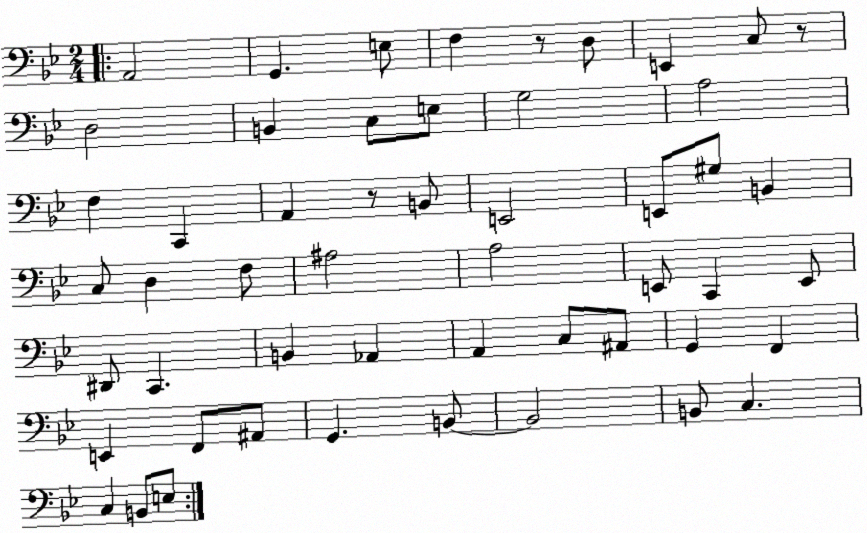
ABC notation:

X:1
T:
M:2/4
L:1/8
K:Bb clef=bass
|: A,,4 | G,,3 =E, | F,2 z D, | =E,,2 C, z |
D,4 | =B,,2 C, =E, | G,4 | A,4 |
F,2 C,,2 | A,,2 z =B,, | =E,,4 | =E,, ^G, =B,,2 |
C, D,2 F, | ^A,4 | A,4 | =E,, C,,2 =E,, |
^D,, C,,3 | =B,,2 _A,,2 | A,,2 C, ^A,, | G,,2 F,,2 |
=E,,2 F,, ^A,, | G,,3 =B,,- | =B,,4 | =B,, C,3 |
C,2 =B,, =E, :|